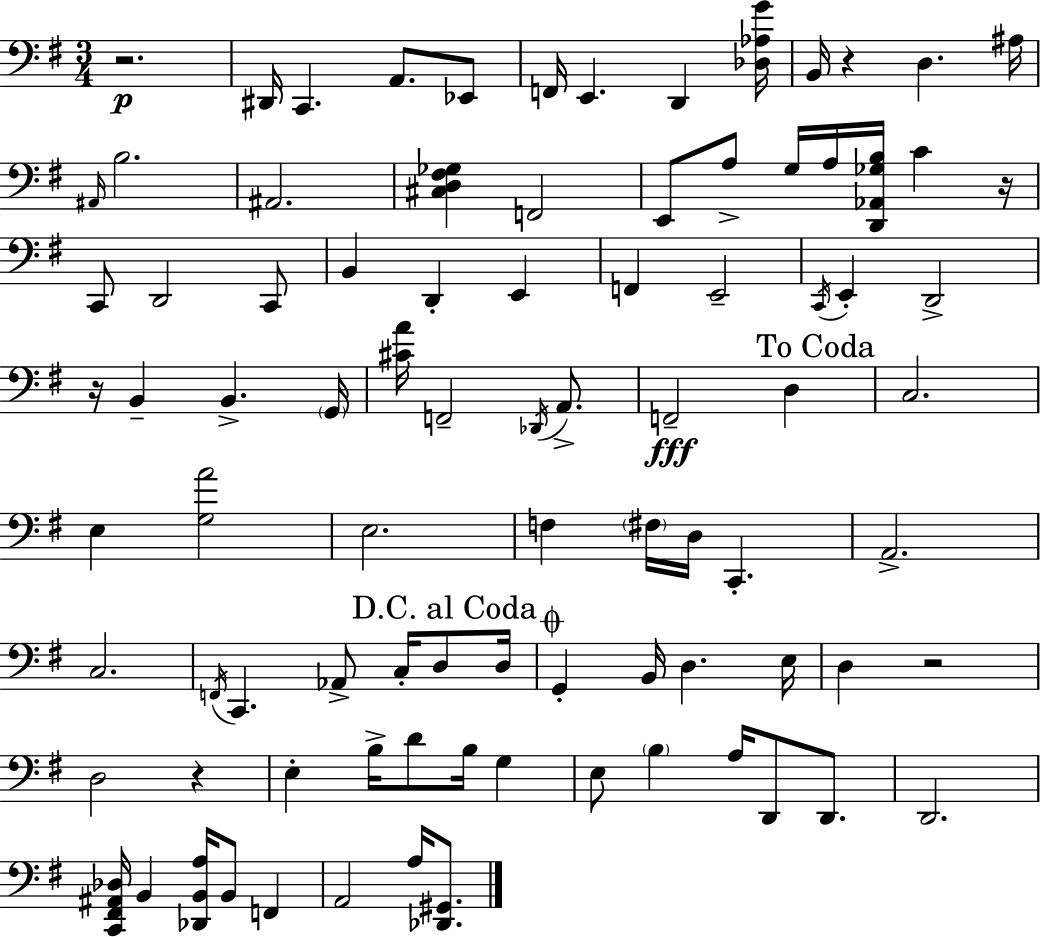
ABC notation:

X:1
T:
M:3/4
L:1/8
K:G clef=bass
!p!z6 | ^D,,/2 C,,3 A,,3/2 _E,, | =F,,/2 E,,3 D,,2 [_D,_A,G]/2 | B,,/2 z2 D,3 ^A,/2 |
{^A,,/2} B,6 | ^A,,6 | [^C,D,F,_G,]2 =F,,4 | E,, !accent!A, G,/2 A,/2 [D,,_A,,_G,B,]/2 C2 z/2 |
C,, D,,4 C,, | B,,2 .D,,2 E,,2 | =F,,2 !tenuto!E,,4 | {/C,,/2} .E,,2 !accent!D,,4 |
z/2 !tenuto!B,,2 !accent!B,,3 G,,/2 | [^CA]/2 !tenuto!=F,,4 {/_D,,/2} !accent!A,,3/2 | !fff!!tenuto!=F,,4 D,2 "^To Coda"| C,6 |
E,2 [G,A]4 | E,6 | =F,2 ^F,/2 D,/2 .C,,3 | !accent!A,,6 |
C,6 | {/=F,,/2} C,,3 !accent!_A,, .C,/2 D, D,/2 "^D.C. al Coda"| !coda!.G,,2 B,,/2 D,3 E,/2 | D,2 z4 |
D,4 z2 | .E,2 !accent!B,/2 D B,/2 G,2 | E, B,2 A,/2 D,, D,,3/2 | D,,6 |
[C,,F,,^A,,_D,]/2 B,,2 [_D,,B,,=A,]/2 B,, =F,,2 | A,,4 A,/2 [_D,,^G,,]3/2 |]